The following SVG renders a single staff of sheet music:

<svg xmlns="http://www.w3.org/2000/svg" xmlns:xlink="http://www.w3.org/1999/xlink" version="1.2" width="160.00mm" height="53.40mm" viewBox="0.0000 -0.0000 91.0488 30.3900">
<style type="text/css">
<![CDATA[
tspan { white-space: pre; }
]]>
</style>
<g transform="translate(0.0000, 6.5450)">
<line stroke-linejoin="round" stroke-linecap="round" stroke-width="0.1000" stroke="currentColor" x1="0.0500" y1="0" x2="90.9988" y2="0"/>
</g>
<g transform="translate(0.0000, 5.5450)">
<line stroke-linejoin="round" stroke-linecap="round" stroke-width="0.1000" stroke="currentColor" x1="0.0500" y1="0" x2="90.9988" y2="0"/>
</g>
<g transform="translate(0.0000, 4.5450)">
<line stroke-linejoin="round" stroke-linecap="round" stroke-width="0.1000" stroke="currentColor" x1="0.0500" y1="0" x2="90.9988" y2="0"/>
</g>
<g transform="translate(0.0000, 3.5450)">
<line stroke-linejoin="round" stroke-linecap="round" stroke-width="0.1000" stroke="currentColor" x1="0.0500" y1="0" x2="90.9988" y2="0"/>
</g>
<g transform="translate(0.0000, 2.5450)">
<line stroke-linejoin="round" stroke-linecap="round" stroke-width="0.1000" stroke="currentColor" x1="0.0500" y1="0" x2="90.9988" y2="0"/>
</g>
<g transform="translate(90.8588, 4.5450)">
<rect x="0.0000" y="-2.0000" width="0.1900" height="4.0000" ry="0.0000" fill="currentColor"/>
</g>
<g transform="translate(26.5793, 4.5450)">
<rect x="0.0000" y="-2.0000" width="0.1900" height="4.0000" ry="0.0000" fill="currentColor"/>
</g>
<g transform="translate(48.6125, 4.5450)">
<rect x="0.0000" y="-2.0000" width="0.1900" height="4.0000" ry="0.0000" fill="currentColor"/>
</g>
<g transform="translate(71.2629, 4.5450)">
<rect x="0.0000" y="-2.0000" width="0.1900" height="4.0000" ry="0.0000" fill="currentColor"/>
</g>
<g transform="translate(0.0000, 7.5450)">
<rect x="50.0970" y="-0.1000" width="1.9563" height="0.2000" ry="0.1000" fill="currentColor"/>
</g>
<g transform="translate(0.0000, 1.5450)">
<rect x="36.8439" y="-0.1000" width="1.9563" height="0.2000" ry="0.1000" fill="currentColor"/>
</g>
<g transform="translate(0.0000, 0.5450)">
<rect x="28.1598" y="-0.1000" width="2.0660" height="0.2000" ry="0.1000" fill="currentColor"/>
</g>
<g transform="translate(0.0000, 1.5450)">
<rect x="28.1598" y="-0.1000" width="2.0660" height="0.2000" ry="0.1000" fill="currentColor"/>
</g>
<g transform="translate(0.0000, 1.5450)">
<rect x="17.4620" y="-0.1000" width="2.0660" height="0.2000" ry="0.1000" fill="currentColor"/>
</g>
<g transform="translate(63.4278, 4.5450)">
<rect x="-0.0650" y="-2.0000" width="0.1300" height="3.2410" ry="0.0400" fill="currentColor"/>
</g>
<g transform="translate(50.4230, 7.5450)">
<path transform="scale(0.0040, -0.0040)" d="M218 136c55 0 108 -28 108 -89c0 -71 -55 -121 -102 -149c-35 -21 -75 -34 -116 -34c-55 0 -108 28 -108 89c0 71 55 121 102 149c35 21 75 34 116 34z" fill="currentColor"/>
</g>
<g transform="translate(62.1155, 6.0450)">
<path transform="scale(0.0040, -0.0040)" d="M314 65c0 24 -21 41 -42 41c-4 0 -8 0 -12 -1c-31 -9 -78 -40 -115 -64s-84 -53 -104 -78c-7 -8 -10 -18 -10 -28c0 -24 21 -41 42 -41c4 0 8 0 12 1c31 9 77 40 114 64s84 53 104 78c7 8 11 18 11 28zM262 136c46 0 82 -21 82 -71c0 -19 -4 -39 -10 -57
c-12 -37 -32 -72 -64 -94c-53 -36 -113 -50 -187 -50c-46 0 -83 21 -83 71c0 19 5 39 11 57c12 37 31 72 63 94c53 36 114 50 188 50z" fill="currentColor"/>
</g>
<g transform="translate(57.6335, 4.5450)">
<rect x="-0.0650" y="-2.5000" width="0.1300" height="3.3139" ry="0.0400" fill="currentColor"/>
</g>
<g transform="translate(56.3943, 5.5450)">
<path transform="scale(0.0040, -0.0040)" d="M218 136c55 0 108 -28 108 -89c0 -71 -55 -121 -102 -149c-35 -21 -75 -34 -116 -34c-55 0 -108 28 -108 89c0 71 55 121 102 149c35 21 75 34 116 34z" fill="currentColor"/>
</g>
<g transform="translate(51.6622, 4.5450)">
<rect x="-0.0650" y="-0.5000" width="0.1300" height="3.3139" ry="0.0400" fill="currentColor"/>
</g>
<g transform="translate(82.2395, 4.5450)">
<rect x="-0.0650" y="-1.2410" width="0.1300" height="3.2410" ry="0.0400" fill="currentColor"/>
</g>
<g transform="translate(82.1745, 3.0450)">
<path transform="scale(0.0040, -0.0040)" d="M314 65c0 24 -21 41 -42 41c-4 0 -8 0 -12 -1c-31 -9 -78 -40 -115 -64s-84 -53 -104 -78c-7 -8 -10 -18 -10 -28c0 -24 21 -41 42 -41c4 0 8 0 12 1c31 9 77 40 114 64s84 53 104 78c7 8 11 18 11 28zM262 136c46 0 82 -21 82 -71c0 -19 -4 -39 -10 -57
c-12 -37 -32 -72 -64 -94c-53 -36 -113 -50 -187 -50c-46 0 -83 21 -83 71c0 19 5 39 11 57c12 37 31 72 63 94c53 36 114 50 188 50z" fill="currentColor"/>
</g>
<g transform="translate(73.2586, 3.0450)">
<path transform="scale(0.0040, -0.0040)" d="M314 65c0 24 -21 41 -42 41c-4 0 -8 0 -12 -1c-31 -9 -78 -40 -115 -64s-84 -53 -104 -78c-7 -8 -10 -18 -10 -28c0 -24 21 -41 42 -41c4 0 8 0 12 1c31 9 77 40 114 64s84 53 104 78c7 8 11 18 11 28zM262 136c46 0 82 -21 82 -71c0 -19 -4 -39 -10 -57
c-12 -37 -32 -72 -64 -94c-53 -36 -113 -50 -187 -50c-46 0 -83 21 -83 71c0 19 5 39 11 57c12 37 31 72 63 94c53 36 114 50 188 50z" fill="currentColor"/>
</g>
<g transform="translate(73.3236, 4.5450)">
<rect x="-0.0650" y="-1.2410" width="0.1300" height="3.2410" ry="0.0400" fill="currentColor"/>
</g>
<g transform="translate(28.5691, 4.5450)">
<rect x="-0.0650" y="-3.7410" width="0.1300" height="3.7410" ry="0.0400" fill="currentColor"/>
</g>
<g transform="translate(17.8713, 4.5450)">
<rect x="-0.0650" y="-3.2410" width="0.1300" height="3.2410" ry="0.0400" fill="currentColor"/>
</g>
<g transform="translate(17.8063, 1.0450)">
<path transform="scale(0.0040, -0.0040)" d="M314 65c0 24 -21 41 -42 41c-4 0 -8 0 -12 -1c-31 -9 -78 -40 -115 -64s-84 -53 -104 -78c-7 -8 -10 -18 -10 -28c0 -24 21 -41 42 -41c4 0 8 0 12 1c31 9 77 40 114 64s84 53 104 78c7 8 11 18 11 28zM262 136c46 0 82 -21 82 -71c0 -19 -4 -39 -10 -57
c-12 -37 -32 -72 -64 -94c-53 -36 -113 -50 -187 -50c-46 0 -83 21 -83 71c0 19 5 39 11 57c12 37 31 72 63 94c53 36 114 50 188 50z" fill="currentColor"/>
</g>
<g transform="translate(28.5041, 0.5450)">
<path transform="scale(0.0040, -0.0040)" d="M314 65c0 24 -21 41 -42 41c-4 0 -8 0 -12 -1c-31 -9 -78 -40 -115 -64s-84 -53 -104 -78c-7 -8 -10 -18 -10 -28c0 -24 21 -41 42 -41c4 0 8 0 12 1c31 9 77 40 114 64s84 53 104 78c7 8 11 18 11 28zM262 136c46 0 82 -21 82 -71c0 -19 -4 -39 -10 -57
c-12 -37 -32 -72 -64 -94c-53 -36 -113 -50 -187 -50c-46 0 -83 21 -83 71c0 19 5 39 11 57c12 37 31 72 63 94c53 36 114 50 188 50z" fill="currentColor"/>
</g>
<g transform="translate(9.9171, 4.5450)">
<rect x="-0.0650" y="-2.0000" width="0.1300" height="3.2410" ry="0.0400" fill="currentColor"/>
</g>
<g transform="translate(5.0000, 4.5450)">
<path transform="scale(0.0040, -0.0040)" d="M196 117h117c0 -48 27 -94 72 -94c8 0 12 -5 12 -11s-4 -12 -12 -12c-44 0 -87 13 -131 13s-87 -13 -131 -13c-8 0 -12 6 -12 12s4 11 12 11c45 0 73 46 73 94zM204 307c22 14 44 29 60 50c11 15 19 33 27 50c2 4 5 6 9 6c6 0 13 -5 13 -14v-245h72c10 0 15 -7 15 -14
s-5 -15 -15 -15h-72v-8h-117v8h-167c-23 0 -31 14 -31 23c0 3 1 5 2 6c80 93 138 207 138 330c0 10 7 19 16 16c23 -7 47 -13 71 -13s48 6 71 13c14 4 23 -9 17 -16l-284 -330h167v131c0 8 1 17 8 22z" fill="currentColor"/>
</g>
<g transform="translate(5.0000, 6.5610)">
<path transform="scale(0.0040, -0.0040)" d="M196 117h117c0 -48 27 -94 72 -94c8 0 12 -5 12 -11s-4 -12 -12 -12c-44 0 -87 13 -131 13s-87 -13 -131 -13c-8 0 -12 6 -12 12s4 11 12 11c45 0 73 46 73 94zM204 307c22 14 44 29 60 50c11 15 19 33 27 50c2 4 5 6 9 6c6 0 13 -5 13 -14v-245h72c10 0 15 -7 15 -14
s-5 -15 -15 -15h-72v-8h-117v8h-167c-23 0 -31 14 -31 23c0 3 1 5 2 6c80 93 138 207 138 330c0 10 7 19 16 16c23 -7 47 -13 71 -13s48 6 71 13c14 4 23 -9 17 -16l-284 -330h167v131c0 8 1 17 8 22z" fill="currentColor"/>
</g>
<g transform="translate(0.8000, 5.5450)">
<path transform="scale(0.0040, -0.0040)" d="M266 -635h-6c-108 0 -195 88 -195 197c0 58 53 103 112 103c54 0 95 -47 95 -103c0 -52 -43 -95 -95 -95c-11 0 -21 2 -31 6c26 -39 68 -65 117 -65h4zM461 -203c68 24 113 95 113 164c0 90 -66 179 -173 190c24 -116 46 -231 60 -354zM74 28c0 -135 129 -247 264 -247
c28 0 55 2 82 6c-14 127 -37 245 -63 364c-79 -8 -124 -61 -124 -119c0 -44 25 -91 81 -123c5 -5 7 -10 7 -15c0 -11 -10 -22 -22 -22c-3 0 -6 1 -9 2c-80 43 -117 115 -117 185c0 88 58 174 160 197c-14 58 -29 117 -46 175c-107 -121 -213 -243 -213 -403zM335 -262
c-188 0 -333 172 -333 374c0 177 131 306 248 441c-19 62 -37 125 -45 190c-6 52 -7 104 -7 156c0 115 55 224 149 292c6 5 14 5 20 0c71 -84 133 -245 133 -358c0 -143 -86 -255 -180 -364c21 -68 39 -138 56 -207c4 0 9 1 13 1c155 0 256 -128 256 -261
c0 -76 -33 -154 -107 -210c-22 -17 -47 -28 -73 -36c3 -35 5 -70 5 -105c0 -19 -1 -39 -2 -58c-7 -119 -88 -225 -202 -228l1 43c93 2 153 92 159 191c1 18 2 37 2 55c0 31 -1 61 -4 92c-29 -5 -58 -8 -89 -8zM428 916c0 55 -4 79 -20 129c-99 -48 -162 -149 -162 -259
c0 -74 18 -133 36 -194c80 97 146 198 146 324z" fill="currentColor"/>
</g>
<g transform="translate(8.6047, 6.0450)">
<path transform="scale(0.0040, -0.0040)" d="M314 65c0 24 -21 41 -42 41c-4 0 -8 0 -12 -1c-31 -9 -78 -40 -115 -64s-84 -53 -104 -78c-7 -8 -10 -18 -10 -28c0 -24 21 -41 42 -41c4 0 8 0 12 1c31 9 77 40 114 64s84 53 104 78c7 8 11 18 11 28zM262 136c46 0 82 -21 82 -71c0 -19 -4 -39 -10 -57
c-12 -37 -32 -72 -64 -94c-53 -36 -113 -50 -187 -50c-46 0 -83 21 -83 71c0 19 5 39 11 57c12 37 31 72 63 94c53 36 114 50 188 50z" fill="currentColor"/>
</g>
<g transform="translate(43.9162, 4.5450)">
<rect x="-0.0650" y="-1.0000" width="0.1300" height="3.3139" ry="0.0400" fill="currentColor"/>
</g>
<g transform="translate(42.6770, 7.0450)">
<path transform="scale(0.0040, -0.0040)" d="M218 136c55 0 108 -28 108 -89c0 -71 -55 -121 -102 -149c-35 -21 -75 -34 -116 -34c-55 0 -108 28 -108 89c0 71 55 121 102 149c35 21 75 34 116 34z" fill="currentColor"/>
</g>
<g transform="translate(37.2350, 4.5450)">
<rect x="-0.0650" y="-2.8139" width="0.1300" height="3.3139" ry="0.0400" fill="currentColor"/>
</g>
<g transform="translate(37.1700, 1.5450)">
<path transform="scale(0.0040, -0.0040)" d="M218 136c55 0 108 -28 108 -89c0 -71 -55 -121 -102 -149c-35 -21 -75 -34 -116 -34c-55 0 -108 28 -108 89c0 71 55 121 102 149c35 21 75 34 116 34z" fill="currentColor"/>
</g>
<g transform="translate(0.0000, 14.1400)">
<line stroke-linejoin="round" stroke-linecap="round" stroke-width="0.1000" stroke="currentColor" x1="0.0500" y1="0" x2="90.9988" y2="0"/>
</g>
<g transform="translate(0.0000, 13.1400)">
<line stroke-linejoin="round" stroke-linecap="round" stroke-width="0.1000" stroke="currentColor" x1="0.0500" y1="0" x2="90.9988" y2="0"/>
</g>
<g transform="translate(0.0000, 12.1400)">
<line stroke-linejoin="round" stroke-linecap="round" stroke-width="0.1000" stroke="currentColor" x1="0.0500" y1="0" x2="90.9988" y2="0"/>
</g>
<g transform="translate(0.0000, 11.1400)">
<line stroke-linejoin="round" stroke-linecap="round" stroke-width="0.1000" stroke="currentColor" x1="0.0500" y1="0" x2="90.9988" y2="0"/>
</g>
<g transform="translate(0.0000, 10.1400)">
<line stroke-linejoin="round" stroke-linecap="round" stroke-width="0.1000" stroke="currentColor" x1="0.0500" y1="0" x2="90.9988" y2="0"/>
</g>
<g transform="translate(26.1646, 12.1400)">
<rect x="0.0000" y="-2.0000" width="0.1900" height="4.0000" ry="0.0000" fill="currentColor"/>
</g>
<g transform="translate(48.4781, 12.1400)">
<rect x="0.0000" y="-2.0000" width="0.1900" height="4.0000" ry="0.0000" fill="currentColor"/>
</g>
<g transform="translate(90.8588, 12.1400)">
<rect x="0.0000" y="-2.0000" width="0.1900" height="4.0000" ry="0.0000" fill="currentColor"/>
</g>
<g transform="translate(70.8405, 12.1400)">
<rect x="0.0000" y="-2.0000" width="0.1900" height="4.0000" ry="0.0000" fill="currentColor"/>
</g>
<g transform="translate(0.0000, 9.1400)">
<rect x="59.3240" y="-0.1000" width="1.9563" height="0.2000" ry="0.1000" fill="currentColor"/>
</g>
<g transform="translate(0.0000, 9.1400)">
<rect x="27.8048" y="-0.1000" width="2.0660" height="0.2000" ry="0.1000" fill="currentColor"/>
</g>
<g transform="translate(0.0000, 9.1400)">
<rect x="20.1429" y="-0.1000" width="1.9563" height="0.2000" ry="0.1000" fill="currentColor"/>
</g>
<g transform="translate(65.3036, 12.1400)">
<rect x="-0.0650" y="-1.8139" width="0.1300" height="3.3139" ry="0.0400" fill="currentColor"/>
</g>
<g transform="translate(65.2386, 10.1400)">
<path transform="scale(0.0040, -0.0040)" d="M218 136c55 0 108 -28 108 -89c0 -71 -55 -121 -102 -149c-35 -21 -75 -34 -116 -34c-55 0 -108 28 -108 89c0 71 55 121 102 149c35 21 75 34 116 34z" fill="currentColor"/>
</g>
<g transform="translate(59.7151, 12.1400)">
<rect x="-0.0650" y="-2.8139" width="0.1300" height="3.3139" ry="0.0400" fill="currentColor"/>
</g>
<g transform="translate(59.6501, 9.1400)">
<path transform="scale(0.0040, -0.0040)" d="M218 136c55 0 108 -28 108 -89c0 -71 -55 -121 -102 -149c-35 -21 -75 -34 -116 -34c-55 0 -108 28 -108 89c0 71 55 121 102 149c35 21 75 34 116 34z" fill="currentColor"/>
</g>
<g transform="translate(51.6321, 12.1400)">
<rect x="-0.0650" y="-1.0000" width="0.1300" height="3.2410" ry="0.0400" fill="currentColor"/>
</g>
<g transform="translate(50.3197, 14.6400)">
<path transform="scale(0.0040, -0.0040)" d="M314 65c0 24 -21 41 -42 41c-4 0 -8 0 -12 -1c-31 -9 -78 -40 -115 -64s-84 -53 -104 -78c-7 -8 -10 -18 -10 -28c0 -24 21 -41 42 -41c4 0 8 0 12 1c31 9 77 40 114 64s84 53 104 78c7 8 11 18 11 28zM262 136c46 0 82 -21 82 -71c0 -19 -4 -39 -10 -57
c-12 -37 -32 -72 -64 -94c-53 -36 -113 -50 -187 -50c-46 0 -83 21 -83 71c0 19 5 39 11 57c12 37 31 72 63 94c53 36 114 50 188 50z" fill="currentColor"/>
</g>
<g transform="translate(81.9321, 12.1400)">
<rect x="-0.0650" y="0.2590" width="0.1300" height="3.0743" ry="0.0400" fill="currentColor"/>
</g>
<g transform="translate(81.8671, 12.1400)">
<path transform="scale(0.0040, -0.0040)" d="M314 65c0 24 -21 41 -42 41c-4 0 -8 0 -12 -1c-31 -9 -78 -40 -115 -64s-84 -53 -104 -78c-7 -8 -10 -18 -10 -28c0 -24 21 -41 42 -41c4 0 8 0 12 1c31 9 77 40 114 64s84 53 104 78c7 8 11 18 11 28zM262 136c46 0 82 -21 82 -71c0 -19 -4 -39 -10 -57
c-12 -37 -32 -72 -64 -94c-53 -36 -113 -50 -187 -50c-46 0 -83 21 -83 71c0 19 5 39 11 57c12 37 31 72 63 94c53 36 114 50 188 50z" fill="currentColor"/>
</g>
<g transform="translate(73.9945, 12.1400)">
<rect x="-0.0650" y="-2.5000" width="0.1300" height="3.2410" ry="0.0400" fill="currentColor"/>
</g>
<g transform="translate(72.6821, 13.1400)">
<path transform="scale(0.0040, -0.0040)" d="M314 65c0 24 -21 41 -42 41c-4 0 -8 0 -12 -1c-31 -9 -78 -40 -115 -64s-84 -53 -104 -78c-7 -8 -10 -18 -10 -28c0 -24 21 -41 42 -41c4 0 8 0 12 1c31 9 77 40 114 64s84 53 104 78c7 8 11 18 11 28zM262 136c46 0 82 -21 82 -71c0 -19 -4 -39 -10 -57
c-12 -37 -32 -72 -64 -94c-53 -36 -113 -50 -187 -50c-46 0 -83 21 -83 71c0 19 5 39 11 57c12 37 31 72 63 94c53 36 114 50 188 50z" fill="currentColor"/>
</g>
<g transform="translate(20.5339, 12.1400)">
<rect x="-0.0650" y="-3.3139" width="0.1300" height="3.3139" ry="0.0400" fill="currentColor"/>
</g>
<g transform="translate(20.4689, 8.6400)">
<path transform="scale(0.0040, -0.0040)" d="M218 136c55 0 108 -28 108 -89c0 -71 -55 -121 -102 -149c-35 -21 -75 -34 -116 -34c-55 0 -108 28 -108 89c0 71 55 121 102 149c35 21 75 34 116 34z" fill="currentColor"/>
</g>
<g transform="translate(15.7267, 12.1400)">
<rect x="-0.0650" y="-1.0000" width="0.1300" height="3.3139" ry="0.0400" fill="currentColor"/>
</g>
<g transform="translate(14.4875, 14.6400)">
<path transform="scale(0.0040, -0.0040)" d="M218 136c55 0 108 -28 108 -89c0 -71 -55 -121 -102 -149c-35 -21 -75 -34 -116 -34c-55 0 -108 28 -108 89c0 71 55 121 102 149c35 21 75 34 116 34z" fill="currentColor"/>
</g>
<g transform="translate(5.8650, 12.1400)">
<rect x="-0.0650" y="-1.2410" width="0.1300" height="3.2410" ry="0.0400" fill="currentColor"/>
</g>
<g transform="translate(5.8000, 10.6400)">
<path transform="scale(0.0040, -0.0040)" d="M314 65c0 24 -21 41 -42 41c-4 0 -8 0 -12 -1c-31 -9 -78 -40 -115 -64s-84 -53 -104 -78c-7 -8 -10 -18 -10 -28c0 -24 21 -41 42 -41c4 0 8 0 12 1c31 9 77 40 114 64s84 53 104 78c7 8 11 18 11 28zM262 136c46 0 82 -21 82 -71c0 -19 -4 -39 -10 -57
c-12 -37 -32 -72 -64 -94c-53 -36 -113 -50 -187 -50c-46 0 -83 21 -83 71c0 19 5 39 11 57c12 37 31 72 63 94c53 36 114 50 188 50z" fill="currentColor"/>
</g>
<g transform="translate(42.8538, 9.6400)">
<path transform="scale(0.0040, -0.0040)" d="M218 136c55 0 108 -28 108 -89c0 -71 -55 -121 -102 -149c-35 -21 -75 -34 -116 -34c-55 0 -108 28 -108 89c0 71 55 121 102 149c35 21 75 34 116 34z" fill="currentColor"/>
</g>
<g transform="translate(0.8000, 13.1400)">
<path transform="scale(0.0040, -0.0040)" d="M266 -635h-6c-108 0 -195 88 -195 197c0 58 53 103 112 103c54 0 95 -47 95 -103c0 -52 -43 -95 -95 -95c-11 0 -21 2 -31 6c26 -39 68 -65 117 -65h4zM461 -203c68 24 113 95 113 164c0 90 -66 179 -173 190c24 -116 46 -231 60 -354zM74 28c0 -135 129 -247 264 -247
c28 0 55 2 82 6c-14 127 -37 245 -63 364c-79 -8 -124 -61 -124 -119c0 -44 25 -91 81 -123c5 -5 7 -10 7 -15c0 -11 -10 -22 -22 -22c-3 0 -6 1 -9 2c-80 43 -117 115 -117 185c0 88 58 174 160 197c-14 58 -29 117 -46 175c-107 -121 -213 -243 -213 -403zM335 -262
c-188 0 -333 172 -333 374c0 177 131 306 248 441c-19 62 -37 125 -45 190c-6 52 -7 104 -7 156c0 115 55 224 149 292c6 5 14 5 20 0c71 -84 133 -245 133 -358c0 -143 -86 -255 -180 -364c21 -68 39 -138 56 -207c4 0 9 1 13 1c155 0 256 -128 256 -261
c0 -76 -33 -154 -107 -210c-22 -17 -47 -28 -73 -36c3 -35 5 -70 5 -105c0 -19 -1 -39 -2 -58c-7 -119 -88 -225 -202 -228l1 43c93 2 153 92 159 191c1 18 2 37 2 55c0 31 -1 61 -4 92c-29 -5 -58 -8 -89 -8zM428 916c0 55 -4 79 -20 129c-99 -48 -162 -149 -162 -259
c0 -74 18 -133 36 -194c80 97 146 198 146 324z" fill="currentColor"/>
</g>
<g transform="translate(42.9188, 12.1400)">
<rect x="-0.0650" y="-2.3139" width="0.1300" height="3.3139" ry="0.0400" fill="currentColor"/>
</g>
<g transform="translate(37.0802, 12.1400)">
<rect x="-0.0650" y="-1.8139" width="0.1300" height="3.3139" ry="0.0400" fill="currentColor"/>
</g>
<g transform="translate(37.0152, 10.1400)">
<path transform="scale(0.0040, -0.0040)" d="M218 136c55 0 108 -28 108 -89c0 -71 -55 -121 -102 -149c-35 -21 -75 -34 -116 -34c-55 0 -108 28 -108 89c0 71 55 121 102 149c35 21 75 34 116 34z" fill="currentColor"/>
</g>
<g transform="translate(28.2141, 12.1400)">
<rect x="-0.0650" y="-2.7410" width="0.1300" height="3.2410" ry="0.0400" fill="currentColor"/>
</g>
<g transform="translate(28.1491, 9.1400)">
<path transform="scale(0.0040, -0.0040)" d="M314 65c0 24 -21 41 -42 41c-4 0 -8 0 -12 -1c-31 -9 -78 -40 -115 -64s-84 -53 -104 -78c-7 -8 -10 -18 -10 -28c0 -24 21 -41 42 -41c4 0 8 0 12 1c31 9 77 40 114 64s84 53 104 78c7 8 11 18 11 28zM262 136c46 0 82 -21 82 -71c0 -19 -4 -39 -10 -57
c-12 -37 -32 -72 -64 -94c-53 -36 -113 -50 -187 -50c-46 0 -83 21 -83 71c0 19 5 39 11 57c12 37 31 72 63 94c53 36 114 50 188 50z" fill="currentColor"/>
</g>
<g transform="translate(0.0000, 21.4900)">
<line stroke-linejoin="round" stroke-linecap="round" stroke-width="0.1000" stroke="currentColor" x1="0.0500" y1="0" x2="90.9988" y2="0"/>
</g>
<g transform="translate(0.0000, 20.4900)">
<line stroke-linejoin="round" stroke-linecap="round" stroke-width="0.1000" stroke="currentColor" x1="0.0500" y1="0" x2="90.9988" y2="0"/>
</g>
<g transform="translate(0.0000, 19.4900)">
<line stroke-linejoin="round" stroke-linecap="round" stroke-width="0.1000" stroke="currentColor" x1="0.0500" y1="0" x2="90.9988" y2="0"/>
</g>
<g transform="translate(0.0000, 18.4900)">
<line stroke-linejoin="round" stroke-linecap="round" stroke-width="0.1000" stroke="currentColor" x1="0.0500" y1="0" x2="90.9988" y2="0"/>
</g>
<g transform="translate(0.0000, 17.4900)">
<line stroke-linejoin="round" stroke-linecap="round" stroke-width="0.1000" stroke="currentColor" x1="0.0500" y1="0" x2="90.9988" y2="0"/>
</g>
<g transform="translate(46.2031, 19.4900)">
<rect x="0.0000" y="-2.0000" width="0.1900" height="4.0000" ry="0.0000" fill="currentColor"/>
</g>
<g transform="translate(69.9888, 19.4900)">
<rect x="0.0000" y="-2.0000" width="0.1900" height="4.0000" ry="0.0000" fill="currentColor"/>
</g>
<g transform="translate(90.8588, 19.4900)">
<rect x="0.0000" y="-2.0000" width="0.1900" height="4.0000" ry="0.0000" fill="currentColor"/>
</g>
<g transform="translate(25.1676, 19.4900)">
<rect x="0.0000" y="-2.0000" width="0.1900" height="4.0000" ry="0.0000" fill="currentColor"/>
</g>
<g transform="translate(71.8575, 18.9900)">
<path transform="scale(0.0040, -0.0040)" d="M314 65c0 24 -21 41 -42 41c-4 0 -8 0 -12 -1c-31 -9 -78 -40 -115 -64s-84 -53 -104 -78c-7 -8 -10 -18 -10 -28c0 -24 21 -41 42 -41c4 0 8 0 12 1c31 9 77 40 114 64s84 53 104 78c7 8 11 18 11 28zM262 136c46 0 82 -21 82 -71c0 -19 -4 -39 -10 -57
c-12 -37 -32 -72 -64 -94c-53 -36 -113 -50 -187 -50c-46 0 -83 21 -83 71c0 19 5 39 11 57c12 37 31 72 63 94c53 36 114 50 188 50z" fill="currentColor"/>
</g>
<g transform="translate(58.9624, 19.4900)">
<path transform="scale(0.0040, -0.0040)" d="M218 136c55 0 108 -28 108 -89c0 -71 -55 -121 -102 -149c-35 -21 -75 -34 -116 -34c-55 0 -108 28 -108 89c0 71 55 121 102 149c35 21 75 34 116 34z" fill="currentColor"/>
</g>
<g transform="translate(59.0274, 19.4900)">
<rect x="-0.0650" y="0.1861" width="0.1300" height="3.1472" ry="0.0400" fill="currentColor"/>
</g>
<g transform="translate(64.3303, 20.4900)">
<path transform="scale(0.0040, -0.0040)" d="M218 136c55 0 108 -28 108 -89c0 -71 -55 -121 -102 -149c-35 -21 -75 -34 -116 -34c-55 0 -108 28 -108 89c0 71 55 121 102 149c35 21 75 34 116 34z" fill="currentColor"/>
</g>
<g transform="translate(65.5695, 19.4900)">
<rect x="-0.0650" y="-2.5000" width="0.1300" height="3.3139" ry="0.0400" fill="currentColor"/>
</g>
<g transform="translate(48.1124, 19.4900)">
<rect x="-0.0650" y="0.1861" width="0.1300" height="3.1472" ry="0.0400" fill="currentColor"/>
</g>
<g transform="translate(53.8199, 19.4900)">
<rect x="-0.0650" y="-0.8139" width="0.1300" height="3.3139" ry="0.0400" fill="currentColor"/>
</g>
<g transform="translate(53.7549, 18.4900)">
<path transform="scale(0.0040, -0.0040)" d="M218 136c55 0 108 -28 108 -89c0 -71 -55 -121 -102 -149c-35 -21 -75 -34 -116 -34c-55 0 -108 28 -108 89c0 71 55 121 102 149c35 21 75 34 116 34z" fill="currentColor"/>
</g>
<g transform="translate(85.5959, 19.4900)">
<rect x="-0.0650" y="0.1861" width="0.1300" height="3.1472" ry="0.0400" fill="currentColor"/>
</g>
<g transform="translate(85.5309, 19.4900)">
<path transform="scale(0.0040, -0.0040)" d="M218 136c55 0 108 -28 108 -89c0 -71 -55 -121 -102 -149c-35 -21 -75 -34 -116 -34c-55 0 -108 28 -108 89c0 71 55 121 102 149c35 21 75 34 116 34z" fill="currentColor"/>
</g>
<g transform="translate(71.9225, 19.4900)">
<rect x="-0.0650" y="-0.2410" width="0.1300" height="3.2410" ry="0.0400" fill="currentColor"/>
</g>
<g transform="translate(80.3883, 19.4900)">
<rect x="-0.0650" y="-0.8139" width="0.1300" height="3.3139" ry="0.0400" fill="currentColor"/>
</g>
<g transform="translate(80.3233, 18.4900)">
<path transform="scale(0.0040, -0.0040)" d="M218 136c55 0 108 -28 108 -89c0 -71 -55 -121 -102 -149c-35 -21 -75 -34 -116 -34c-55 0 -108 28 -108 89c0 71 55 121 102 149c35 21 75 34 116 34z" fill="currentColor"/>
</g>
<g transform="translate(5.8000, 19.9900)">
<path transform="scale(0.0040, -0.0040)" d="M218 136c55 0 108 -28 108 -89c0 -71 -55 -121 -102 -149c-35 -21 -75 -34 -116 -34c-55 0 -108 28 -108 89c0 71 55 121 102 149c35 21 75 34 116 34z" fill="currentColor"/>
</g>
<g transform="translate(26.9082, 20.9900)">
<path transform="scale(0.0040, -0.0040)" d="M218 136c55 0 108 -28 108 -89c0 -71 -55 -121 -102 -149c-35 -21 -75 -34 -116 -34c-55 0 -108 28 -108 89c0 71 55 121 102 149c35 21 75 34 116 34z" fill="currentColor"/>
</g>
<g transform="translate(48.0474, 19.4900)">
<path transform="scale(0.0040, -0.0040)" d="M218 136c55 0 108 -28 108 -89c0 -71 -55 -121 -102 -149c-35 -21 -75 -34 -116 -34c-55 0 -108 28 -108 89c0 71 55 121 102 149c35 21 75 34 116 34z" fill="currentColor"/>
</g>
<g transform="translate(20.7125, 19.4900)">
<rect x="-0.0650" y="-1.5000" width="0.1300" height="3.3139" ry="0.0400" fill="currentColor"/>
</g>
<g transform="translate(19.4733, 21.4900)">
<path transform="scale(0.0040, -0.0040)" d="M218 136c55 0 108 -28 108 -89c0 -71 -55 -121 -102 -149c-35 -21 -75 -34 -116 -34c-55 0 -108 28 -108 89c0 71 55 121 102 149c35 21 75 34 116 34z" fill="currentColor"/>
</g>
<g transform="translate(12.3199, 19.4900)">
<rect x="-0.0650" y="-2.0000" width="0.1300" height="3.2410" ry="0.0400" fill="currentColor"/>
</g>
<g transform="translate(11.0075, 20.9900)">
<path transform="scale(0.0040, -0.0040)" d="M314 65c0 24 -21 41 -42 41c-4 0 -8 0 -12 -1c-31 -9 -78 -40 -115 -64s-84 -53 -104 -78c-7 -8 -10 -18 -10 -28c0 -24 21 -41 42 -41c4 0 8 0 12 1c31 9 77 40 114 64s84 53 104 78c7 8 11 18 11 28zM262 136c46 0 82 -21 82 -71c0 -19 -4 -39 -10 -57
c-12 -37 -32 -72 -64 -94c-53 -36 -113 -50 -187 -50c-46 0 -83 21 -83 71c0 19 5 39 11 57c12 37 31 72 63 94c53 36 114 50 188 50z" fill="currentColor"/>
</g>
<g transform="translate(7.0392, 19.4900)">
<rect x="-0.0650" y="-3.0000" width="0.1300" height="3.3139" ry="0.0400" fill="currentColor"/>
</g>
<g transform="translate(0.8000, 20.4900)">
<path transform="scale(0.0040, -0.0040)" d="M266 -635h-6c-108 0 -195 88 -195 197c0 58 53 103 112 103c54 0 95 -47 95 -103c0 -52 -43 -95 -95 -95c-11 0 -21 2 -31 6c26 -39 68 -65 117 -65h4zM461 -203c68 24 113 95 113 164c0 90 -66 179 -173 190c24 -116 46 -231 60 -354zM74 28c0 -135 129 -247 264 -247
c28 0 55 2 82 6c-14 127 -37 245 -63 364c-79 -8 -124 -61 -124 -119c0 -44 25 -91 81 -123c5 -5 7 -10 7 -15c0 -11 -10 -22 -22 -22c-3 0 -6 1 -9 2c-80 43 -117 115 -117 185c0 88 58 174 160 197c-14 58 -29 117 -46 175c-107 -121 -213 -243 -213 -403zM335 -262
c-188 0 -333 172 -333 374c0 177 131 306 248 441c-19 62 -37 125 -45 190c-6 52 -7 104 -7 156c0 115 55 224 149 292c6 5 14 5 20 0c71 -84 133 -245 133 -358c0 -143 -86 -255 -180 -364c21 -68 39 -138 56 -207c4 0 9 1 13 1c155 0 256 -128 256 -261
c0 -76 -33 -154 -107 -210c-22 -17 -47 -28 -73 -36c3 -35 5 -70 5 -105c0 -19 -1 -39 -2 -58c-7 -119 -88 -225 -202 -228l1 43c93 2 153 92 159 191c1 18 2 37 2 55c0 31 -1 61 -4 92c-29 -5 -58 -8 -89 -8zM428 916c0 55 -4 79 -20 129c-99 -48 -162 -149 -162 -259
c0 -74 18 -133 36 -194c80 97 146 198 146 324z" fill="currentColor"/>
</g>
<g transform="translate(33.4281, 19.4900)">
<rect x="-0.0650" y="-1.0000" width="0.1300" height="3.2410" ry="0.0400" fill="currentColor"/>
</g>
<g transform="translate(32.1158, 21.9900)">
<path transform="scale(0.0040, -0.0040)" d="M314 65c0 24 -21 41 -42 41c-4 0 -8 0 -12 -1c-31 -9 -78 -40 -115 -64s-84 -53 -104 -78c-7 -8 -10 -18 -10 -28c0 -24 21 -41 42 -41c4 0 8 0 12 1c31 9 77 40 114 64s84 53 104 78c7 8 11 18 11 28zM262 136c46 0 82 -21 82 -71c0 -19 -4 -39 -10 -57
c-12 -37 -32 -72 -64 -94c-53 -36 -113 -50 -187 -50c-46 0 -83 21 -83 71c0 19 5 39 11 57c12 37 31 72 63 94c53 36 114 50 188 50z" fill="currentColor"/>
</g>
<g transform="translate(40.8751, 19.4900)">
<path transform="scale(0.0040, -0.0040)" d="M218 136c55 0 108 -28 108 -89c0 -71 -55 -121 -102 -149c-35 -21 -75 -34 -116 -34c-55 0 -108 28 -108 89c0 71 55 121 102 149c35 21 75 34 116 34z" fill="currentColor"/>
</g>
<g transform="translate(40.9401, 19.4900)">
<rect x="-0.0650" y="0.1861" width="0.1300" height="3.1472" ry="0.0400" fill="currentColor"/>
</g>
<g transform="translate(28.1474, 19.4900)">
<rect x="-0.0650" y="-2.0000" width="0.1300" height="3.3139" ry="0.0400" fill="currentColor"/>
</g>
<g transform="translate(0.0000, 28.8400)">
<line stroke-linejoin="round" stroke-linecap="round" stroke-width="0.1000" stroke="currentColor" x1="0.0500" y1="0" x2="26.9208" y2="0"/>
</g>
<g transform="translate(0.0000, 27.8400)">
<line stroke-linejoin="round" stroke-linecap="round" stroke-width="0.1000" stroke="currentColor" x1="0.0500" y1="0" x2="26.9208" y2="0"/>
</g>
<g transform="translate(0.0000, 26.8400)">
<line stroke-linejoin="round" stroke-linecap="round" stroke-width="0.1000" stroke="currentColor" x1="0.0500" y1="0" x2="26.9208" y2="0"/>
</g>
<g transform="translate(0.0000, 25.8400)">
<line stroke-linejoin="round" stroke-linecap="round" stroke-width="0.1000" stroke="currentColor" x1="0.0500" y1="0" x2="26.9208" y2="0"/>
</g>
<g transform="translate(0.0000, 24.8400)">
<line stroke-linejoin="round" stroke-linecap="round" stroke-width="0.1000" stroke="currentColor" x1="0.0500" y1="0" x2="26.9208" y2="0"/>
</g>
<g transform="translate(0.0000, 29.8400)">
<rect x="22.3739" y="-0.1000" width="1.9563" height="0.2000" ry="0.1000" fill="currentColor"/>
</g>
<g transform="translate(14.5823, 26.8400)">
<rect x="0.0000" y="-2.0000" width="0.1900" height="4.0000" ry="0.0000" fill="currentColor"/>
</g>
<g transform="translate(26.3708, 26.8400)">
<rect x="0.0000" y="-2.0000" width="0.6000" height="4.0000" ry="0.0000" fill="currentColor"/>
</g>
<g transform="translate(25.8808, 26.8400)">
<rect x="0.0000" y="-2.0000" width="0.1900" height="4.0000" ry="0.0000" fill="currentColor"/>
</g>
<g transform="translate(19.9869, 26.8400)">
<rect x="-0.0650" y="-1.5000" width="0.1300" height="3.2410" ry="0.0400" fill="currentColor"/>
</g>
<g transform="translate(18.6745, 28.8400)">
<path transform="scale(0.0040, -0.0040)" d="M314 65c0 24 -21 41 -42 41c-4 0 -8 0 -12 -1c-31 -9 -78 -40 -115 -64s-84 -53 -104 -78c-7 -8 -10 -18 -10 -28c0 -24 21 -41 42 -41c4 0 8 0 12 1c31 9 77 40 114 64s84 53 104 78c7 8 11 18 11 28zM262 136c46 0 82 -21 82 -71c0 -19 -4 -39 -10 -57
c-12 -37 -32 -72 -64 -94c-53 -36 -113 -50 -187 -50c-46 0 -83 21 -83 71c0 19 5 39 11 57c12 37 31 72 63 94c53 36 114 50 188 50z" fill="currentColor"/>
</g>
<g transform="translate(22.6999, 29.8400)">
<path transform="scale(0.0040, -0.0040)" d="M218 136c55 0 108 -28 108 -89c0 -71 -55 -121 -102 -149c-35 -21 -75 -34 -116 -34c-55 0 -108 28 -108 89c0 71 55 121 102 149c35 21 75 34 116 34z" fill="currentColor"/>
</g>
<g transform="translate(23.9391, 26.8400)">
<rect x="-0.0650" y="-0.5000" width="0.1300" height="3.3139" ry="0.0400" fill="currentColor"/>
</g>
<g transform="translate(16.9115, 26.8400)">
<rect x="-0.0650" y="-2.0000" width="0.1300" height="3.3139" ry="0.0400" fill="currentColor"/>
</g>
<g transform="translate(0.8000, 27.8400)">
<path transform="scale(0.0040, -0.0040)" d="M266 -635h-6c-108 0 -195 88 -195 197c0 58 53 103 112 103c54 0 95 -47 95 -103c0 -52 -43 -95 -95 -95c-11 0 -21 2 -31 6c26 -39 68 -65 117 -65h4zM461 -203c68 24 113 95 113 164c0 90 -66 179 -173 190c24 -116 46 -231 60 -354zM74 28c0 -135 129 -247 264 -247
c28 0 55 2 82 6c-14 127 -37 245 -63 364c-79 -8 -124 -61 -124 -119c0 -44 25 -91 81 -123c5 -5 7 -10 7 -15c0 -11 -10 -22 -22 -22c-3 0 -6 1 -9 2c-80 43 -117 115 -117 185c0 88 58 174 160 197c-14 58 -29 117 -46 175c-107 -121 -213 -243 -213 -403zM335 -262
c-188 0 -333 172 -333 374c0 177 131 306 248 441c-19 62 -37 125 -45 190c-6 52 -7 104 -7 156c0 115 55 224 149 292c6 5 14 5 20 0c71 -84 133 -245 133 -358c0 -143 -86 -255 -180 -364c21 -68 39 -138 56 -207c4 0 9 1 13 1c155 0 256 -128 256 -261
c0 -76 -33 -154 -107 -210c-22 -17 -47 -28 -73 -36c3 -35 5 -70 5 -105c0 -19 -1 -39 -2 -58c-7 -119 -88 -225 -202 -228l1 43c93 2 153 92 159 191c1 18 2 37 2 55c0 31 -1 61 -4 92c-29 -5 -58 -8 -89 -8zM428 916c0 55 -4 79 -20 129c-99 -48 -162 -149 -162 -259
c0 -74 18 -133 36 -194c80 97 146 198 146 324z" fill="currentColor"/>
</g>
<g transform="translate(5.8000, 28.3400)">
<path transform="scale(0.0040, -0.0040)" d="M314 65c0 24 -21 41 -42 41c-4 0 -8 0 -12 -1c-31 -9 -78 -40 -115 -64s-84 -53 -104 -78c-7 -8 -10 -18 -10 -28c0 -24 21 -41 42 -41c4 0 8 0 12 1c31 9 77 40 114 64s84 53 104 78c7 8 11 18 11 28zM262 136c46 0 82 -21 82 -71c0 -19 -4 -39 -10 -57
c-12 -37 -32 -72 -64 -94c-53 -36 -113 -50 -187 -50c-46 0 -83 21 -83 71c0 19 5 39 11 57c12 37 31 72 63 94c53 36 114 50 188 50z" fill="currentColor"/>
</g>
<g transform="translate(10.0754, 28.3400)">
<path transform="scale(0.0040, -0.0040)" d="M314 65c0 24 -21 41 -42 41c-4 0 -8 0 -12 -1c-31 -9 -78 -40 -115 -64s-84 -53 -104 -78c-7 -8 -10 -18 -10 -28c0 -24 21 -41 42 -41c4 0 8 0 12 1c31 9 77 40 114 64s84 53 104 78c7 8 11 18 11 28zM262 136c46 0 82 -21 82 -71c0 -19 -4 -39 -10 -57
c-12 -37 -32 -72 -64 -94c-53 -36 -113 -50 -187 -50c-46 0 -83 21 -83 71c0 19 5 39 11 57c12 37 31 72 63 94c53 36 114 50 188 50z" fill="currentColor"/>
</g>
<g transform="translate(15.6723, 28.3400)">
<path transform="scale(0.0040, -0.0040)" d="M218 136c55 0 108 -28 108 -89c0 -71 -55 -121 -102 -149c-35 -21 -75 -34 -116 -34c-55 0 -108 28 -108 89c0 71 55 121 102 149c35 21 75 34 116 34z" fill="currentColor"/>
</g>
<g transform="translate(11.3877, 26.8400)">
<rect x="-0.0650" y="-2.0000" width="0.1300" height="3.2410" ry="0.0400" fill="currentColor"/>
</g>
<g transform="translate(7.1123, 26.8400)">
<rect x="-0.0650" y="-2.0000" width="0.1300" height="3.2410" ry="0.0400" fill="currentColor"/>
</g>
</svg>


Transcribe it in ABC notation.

X:1
T:
M:4/4
L:1/8
K:C
F4 b4 | c'4 a2 D2 | C2 G2 F4 | e4 e4 |
e4 D2 b2 | a4 f2 g2 | D4 a2 f2 | G4 B4 |
A2 F4 E2 | F2 D4 B2 | B2 d2 B2 G2 | c4 d2 B2 |
F4 F4 | F2 E4 C2 |]